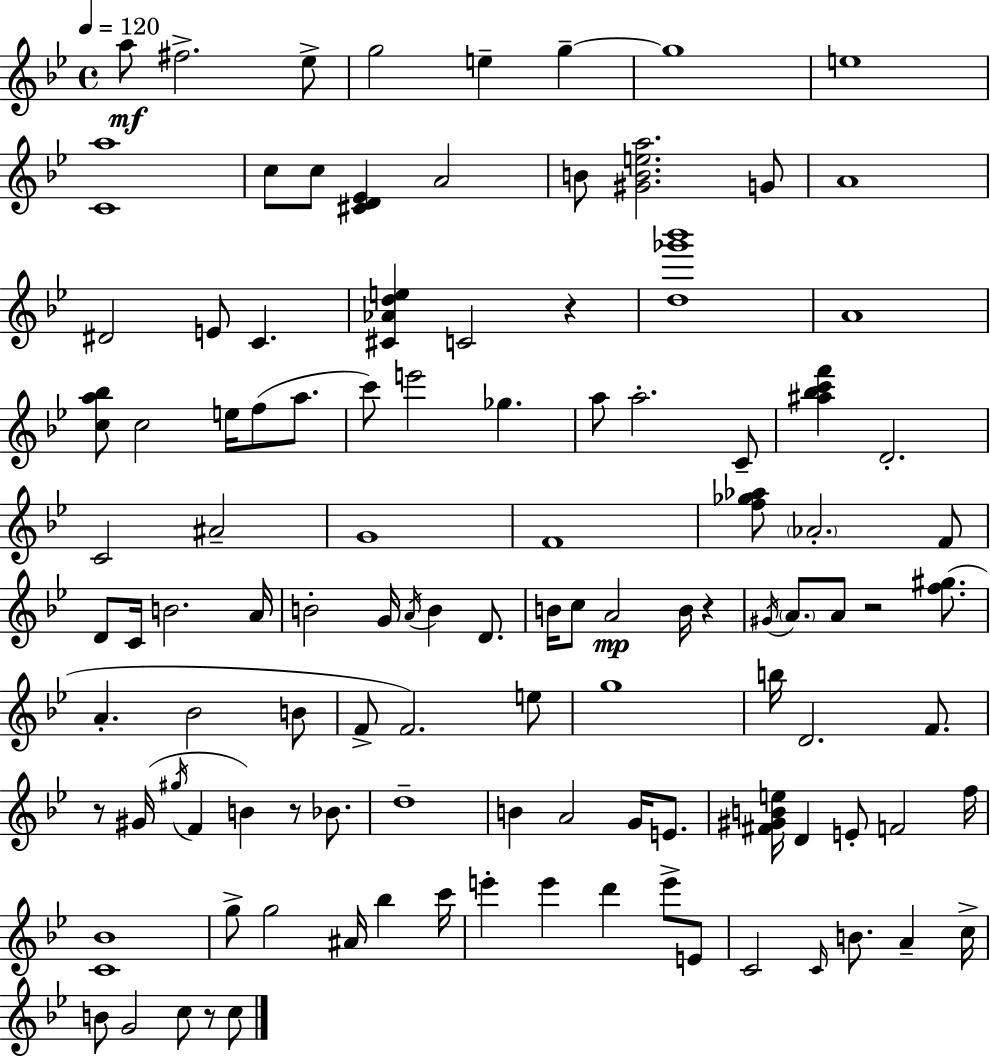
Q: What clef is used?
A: treble